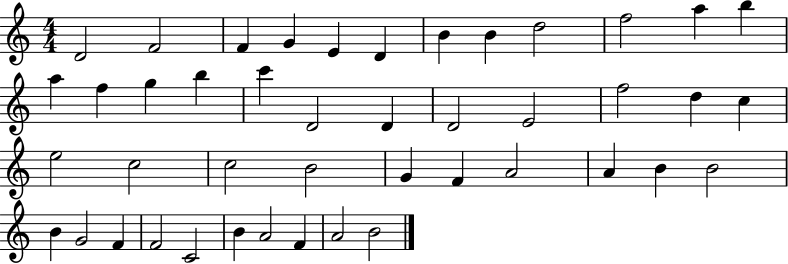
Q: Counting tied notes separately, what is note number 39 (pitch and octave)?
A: C4